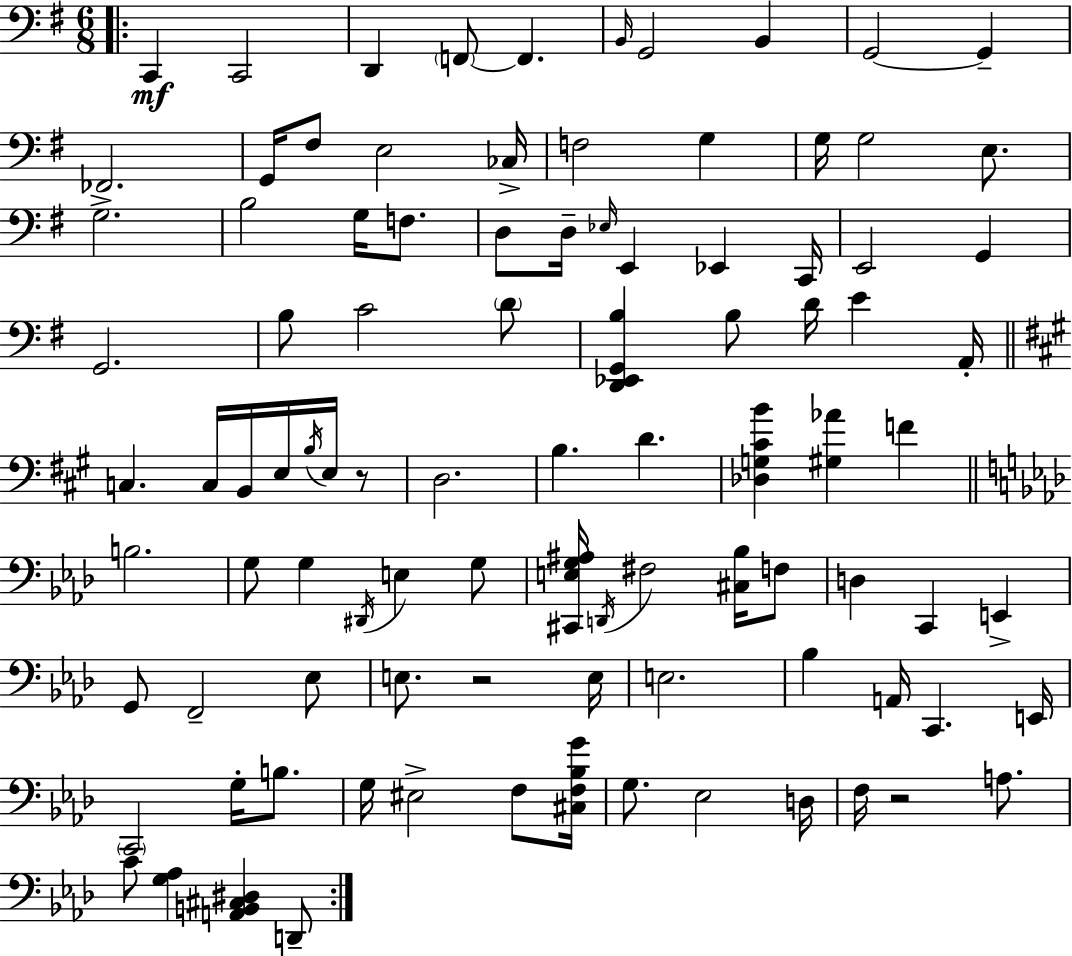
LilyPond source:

{
  \clef bass
  \numericTimeSignature
  \time 6/8
  \key e \minor
  \repeat volta 2 { \bar ".|:" c,4\mf c,2 | d,4 \parenthesize f,8~ f,4. | \grace { b,16 } g,2 b,4 | g,2~ g,4-- | \break fes,2. | g,16 fis8 e2 ces16-> | f2 g4 | g16 g2 e8. | \break g2.-> | b2 g16 f8. | d8 d16-- \grace { ees16 } e,4 ees,4 c,16 | e,2 g,4 | \break g,2. | b8 c'2 \parenthesize d'8 | <d, ees, g, b>4 b8 d'16 e'4 a,16-. | \bar "||" \break \key a \major c4. c16 b,16 e16 \acciaccatura { b16 } e16 r8 | d2. | b4. d'4. | <des g cis' b'>4 <gis aes'>4 f'4 | \break \bar "||" \break \key aes \major b2. | g8 g4 \acciaccatura { dis,16 } e4 g8 | <cis, e g ais>16 \acciaccatura { d,16 } fis2 <cis bes>16 f8 | d4 c,4 e,4-> | \break g,8 f,2-- ees8 | e8. r2 e16 | e2. | bes4 a,16 c,4. e,16 | \break \parenthesize c,2 g16-. b8. | g16 eis2-> f8 <cis f bes g'>16 | g8. ees2 d16 | f16 r2 a8. | \break c'8 <g aes>4 <a, b, cis dis>4 d,8-- | }
}